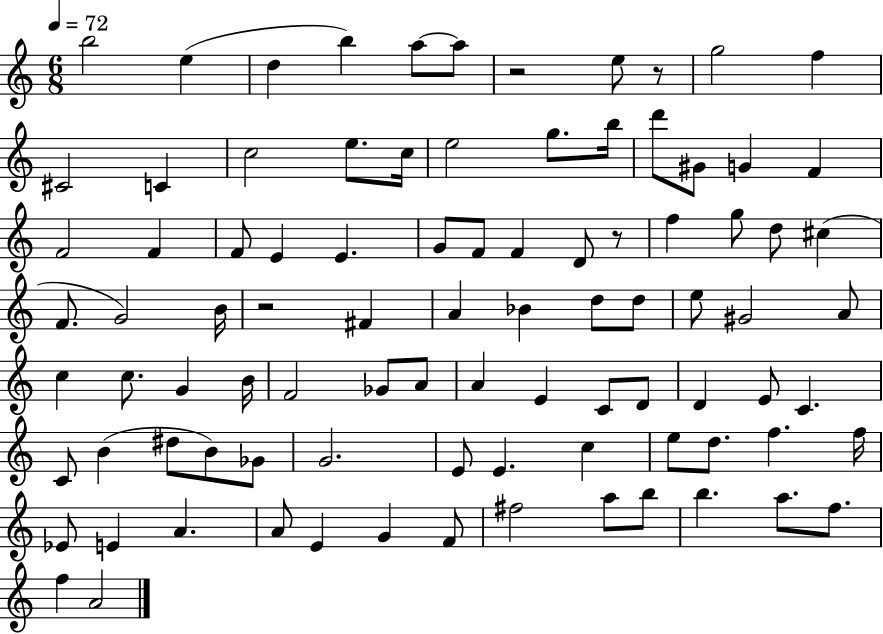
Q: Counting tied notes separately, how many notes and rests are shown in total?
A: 91